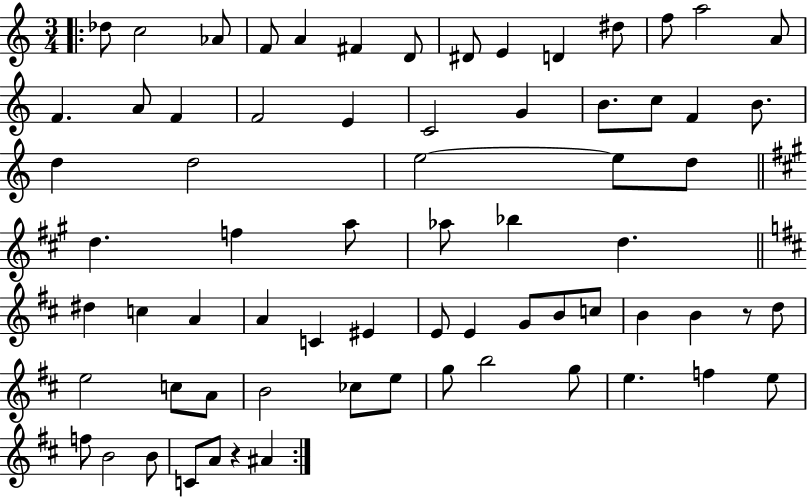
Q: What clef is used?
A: treble